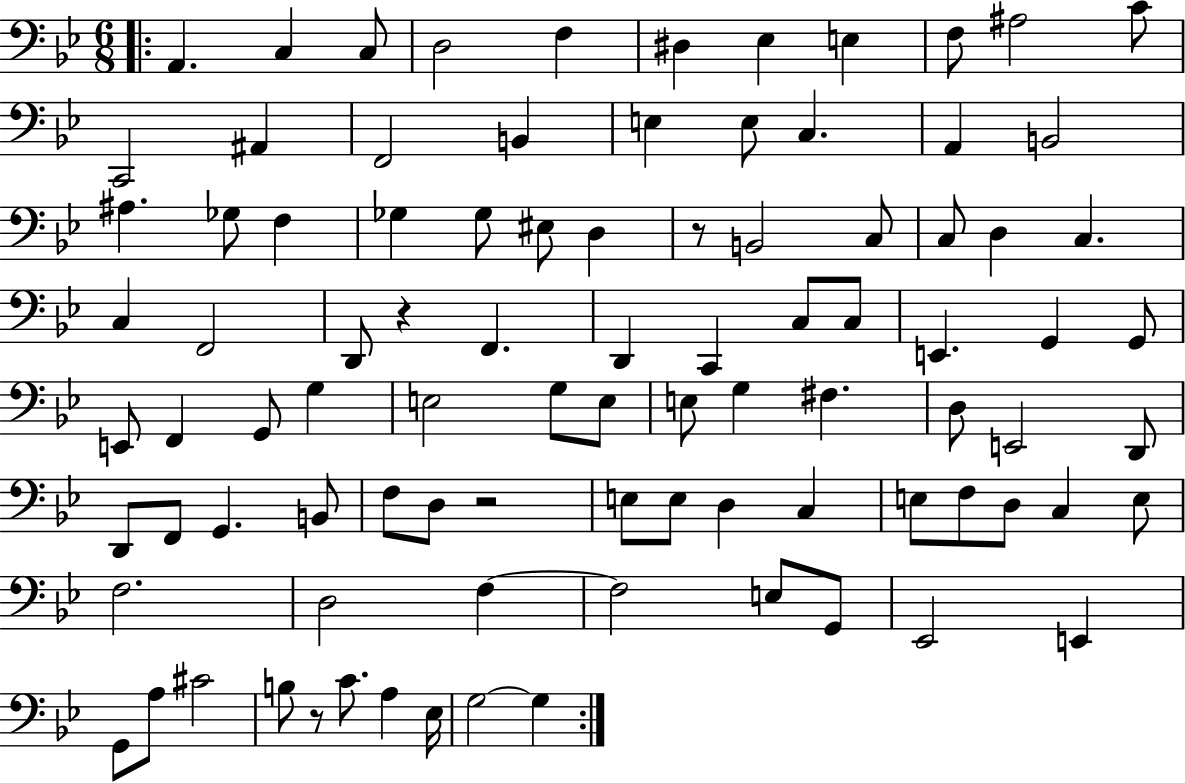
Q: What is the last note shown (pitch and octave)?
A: G3